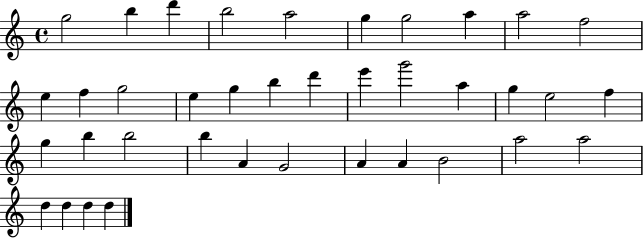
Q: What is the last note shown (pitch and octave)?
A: D5